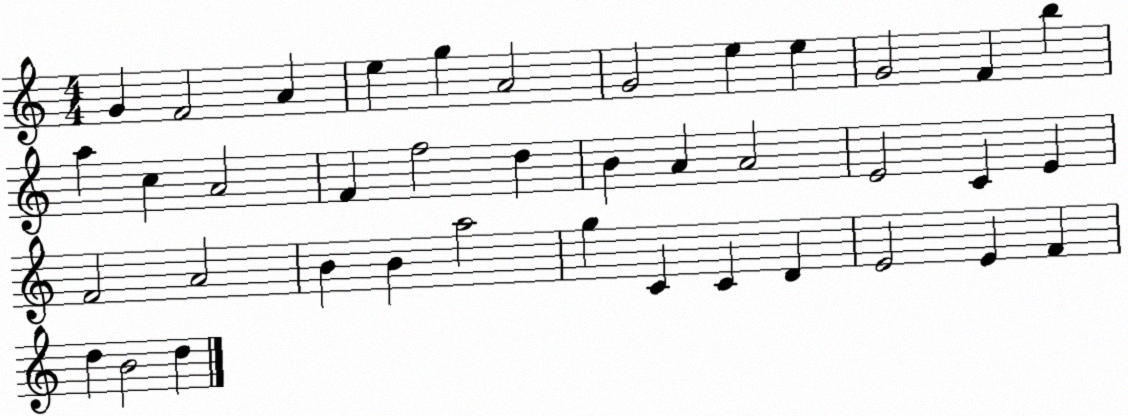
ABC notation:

X:1
T:
M:4/4
L:1/8
K:C
G2 F4 A2 | e2 g2 A4 | G4 e2 e2 | G4 F2 b2 |
a2 c2 A4 | F2 f4 d2 | B2 A2 A4 | E4 C2 E2 |
F4 A4 | B2 B2 a4 | g2 C2 C2 D2 | E4 E2 F2 |
d2 B4 d2 |]